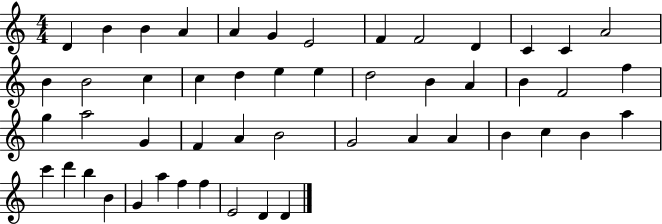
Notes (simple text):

D4/q B4/q B4/q A4/q A4/q G4/q E4/h F4/q F4/h D4/q C4/q C4/q A4/h B4/q B4/h C5/q C5/q D5/q E5/q E5/q D5/h B4/q A4/q B4/q F4/h F5/q G5/q A5/h G4/q F4/q A4/q B4/h G4/h A4/q A4/q B4/q C5/q B4/q A5/q C6/q D6/q B5/q B4/q G4/q A5/q F5/q F5/q E4/h D4/q D4/q